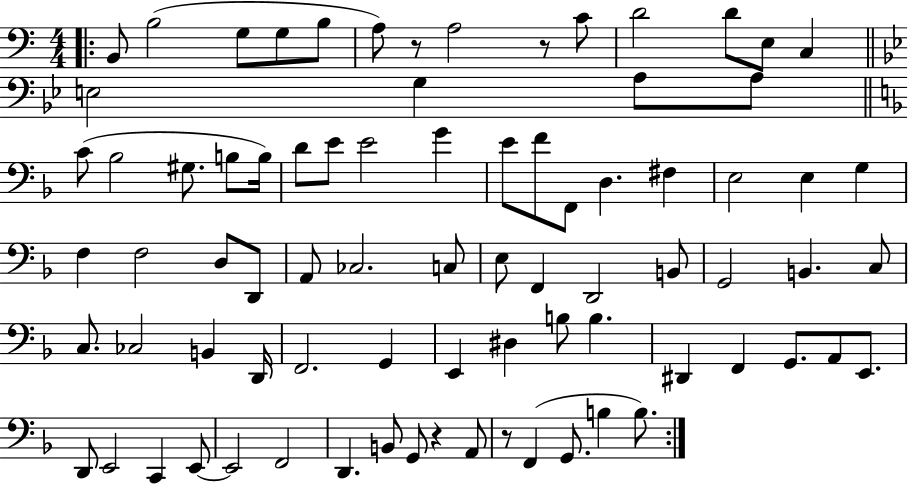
B2/e B3/h G3/e G3/e B3/e A3/e R/e A3/h R/e C4/e D4/h D4/e E3/e C3/q E3/h G3/q A3/e A3/e C4/e Bb3/h G#3/e. B3/e B3/s D4/e E4/e E4/h G4/q E4/e F4/e F2/e D3/q. F#3/q E3/h E3/q G3/q F3/q F3/h D3/e D2/e A2/e Cb3/h. C3/e E3/e F2/q D2/h B2/e G2/h B2/q. C3/e C3/e. Cb3/h B2/q D2/s F2/h. G2/q E2/q D#3/q B3/e B3/q. D#2/q F2/q G2/e. A2/e E2/e. D2/e E2/h C2/q E2/e E2/h F2/h D2/q. B2/e G2/e R/q A2/e R/e F2/q G2/e. B3/q B3/e.